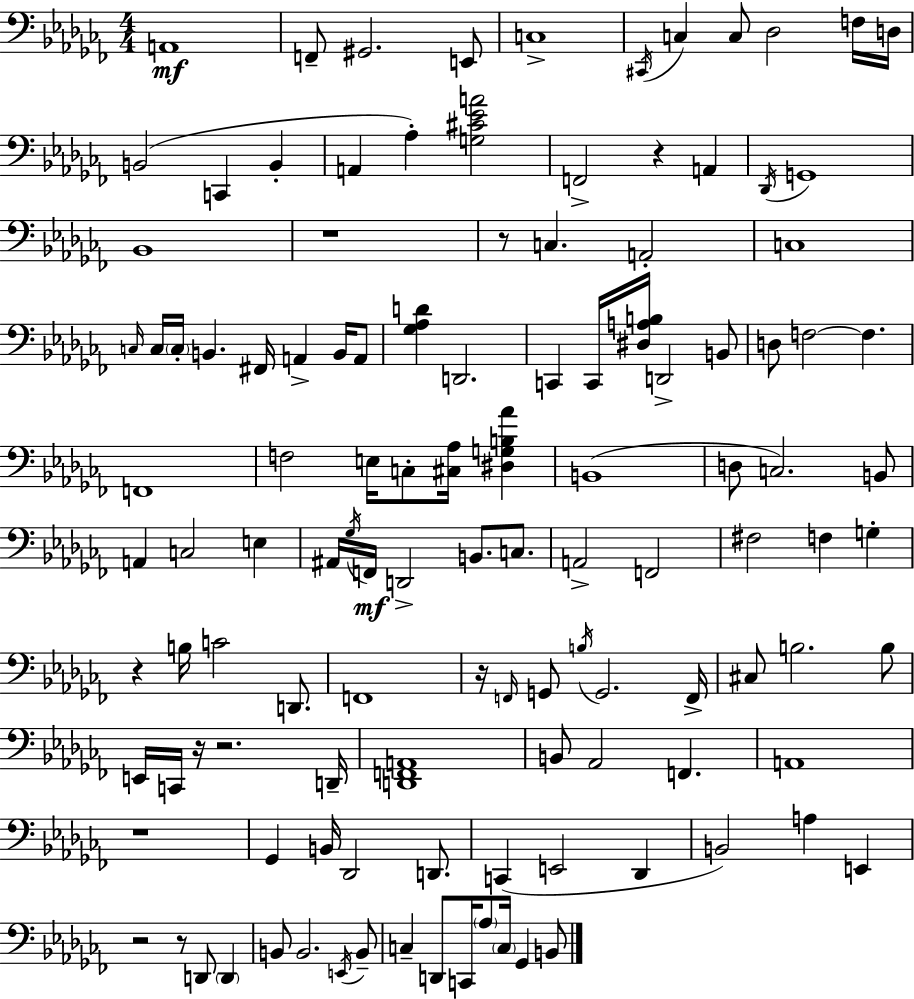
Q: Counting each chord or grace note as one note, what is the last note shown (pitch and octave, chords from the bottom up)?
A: B2